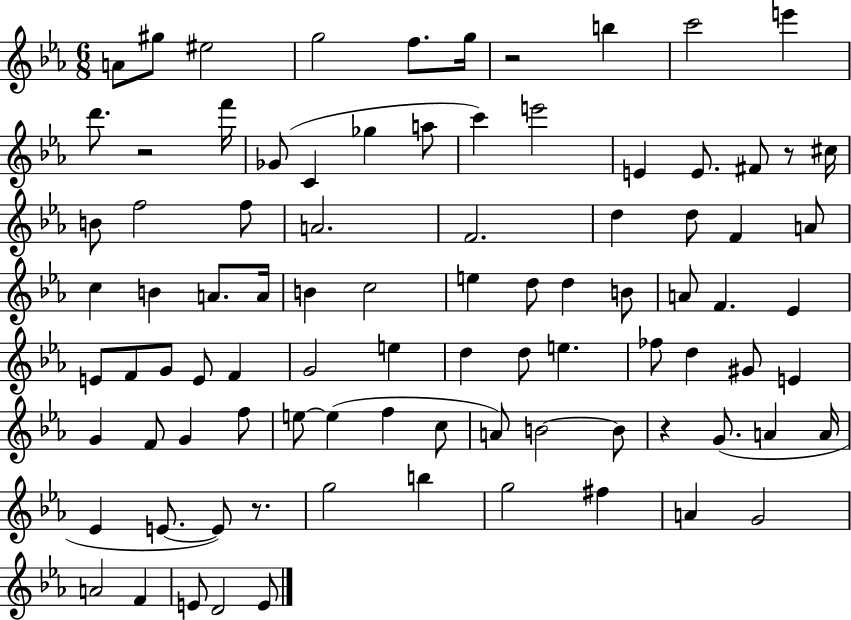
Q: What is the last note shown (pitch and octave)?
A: E4